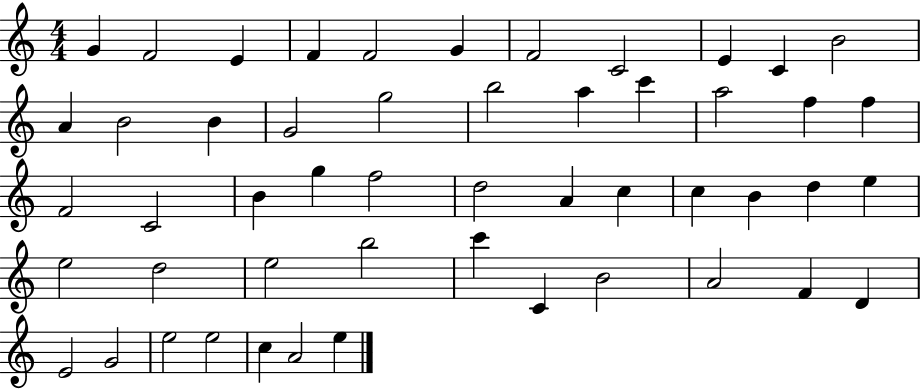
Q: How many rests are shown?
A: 0